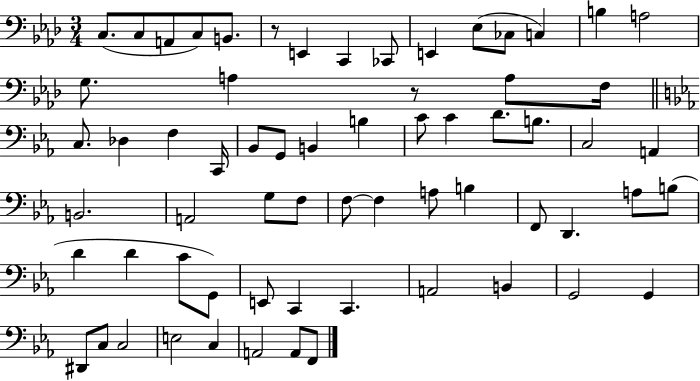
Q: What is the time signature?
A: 3/4